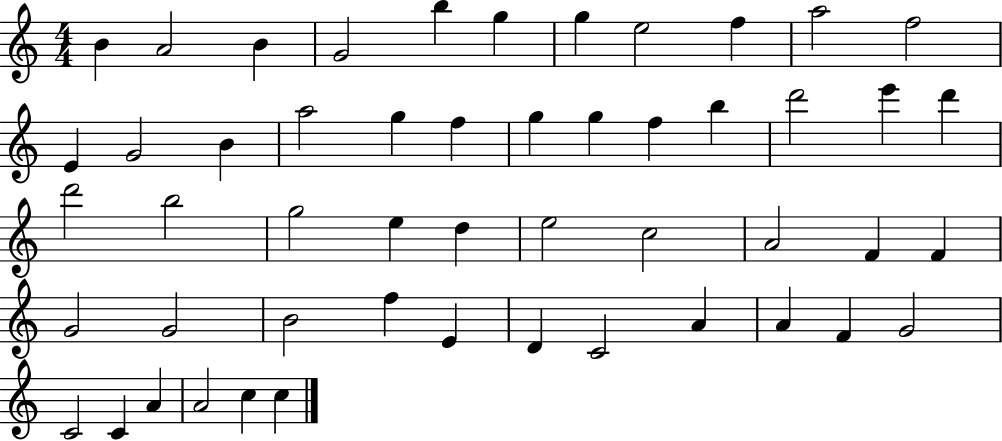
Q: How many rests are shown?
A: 0